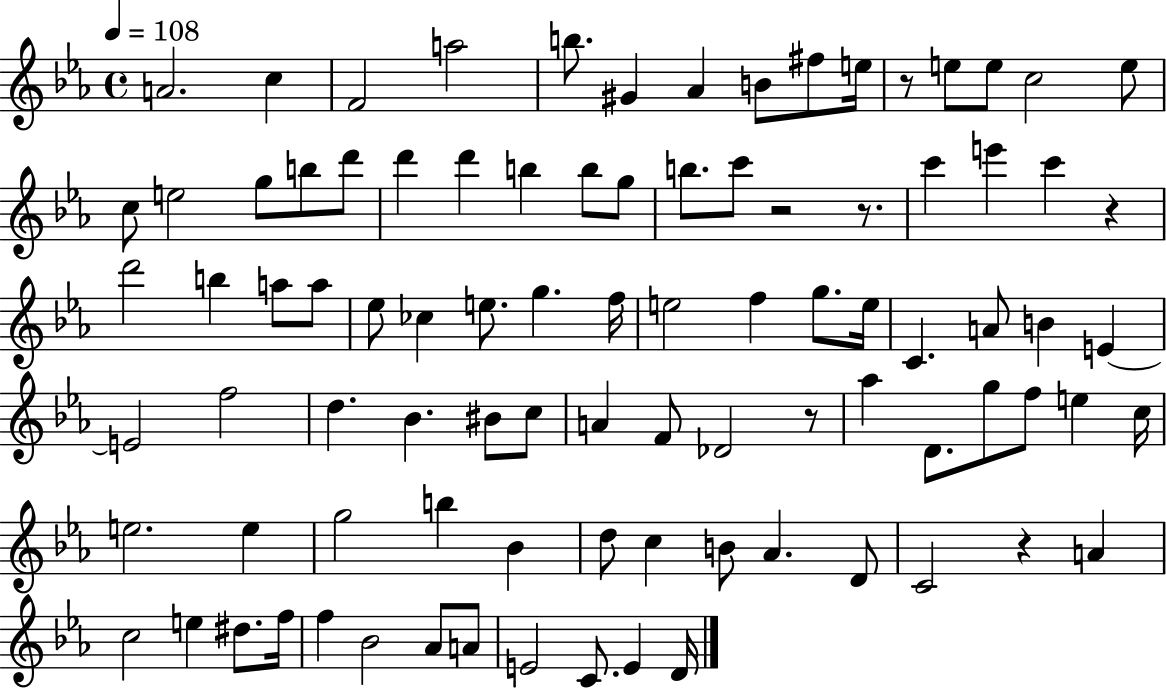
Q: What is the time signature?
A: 4/4